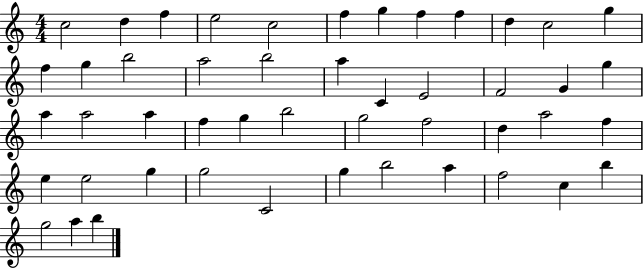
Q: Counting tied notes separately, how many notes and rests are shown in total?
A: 48